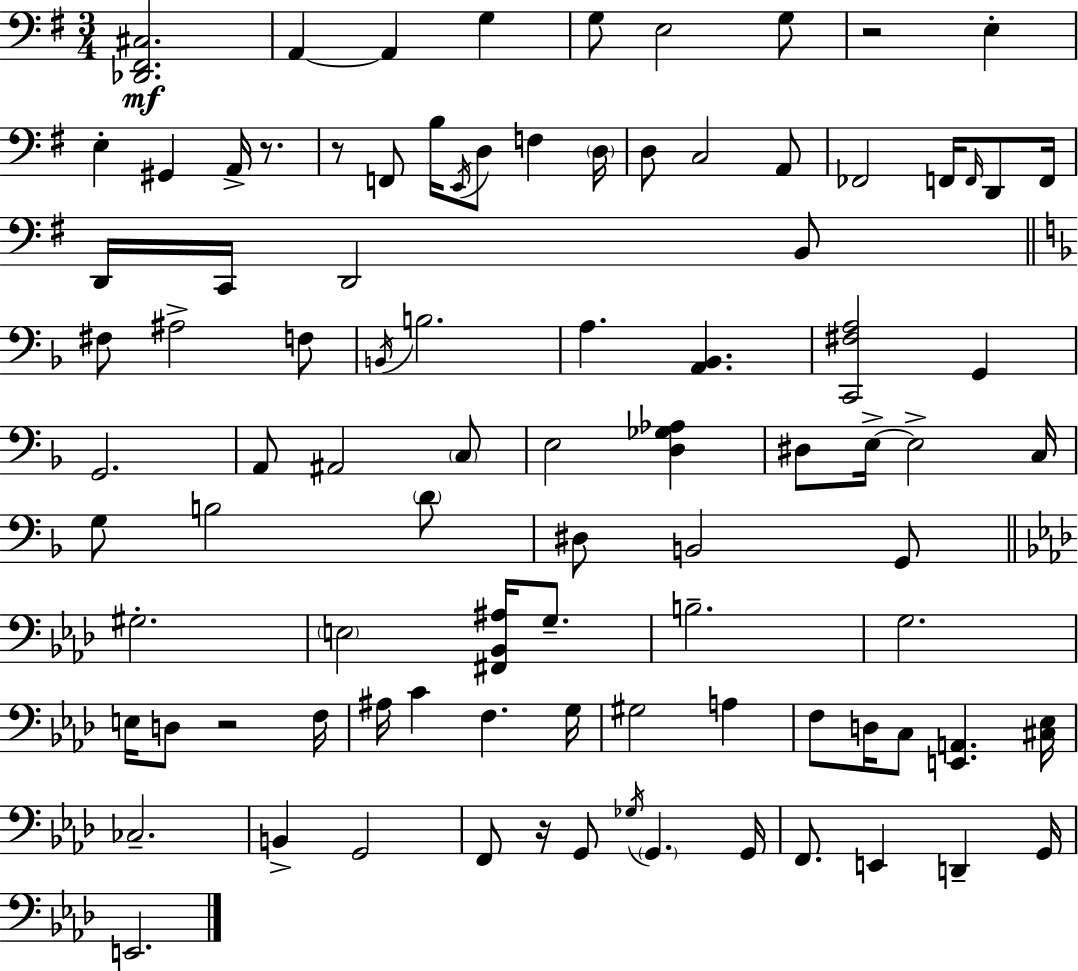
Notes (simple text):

[Db2,F#2,C#3]/h. A2/q A2/q G3/q G3/e E3/h G3/e R/h E3/q E3/q G#2/q A2/s R/e. R/e F2/e B3/s {E2/s} D3/e F3/q D3/s D3/e C3/h A2/e Fb2/h F2/s {F2/s} D2/e F2/s D2/s C2/s D2/h B2/e F#3/e A#3/h F3/e {B2/s} B3/h. A3/q. [A2,Bb2]/q. [C2,F#3,A3]/h G2/q G2/h. A2/e A#2/h C3/e E3/h [D3,Gb3,Ab3]/q D#3/e E3/s E3/h C3/s G3/e B3/h D4/e D#3/e B2/h G2/e G#3/h. E3/h [F#2,Bb2,A#3]/s G3/e. B3/h. G3/h. E3/s D3/e R/h F3/s A#3/s C4/q F3/q. G3/s G#3/h A3/q F3/e D3/s C3/e [E2,A2]/q. [C#3,Eb3]/s Cb3/h. B2/q G2/h F2/e R/s G2/e {Gb3/s} G2/q. G2/s F2/e. E2/q D2/q G2/s E2/h.